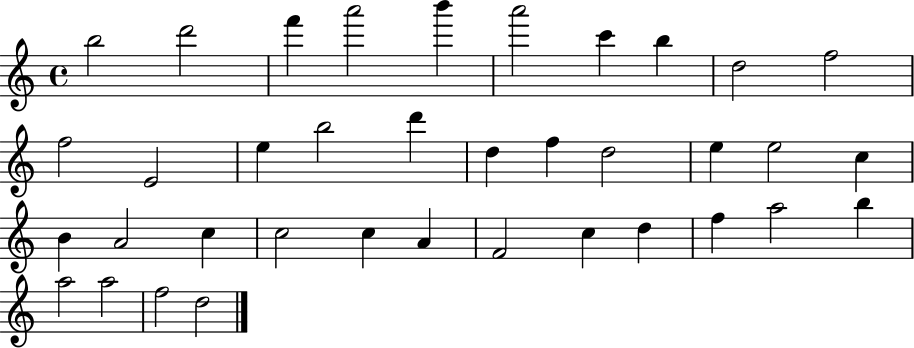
X:1
T:
M:C
L:1/8
K:C
b4 d'4 | f'2 a'4 b'2 | a'4 c'2 b2 | d4 f4 |
f4 E4 | e2 b4 d'2 | d2 f2 d4 | e2 e4 c2 |
B2 A4 c2 | c4 c2 A2 | F4 c2 d2 | f2 a4 b2 |
a4 a4 | f4 d4 |]